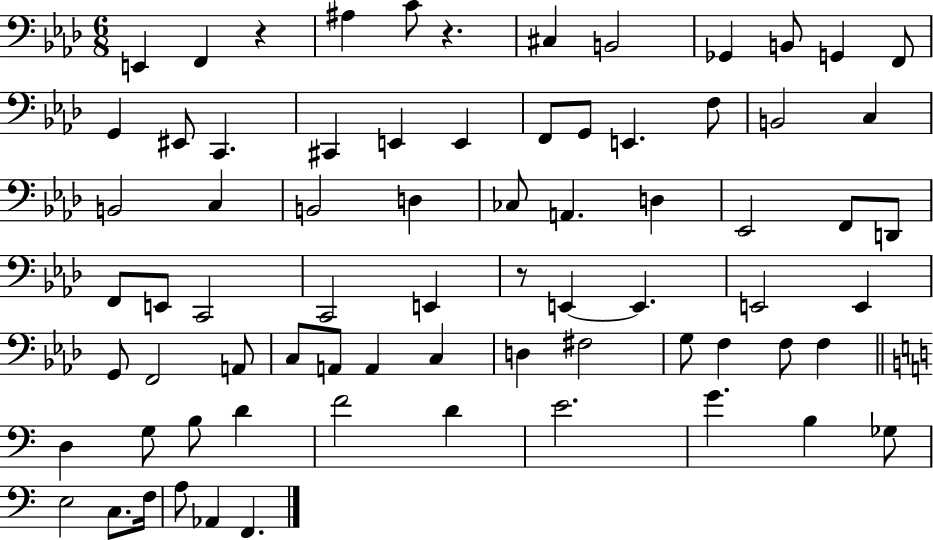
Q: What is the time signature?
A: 6/8